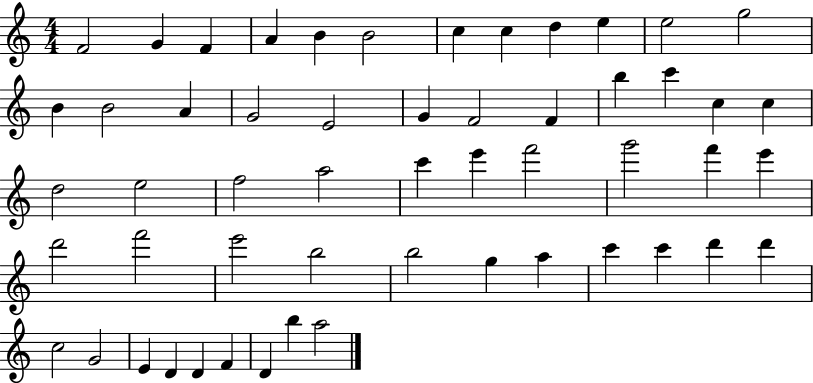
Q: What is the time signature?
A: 4/4